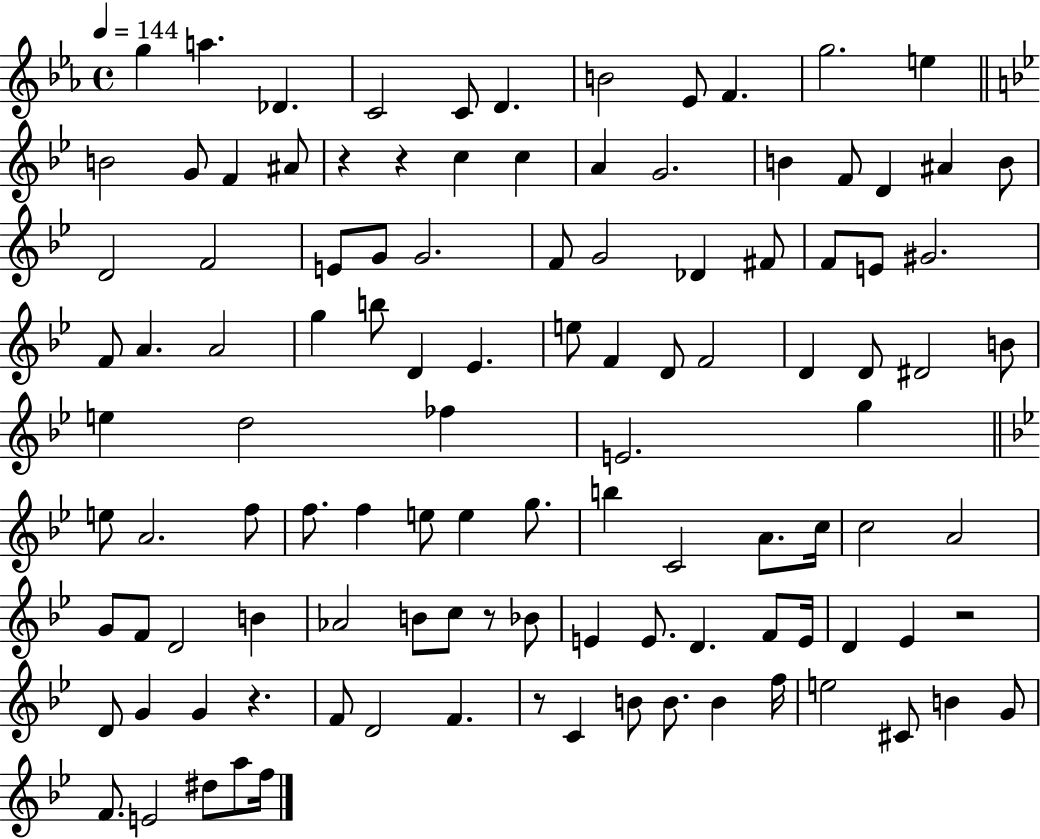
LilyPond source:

{
  \clef treble
  \time 4/4
  \defaultTimeSignature
  \key ees \major
  \tempo 4 = 144
  g''4 a''4. des'4. | c'2 c'8 d'4. | b'2 ees'8 f'4. | g''2. e''4 | \break \bar "||" \break \key bes \major b'2 g'8 f'4 ais'8 | r4 r4 c''4 c''4 | a'4 g'2. | b'4 f'8 d'4 ais'4 b'8 | \break d'2 f'2 | e'8 g'8 g'2. | f'8 g'2 des'4 fis'8 | f'8 e'8 gis'2. | \break f'8 a'4. a'2 | g''4 b''8 d'4 ees'4. | e''8 f'4 d'8 f'2 | d'4 d'8 dis'2 b'8 | \break e''4 d''2 fes''4 | e'2. g''4 | \bar "||" \break \key g \minor e''8 a'2. f''8 | f''8. f''4 e''8 e''4 g''8. | b''4 c'2 a'8. c''16 | c''2 a'2 | \break g'8 f'8 d'2 b'4 | aes'2 b'8 c''8 r8 bes'8 | e'4 e'8. d'4. f'8 e'16 | d'4 ees'4 r2 | \break d'8 g'4 g'4 r4. | f'8 d'2 f'4. | r8 c'4 b'8 b'8. b'4 f''16 | e''2 cis'8 b'4 g'8 | \break f'8. e'2 dis''8 a''8 f''16 | \bar "|."
}